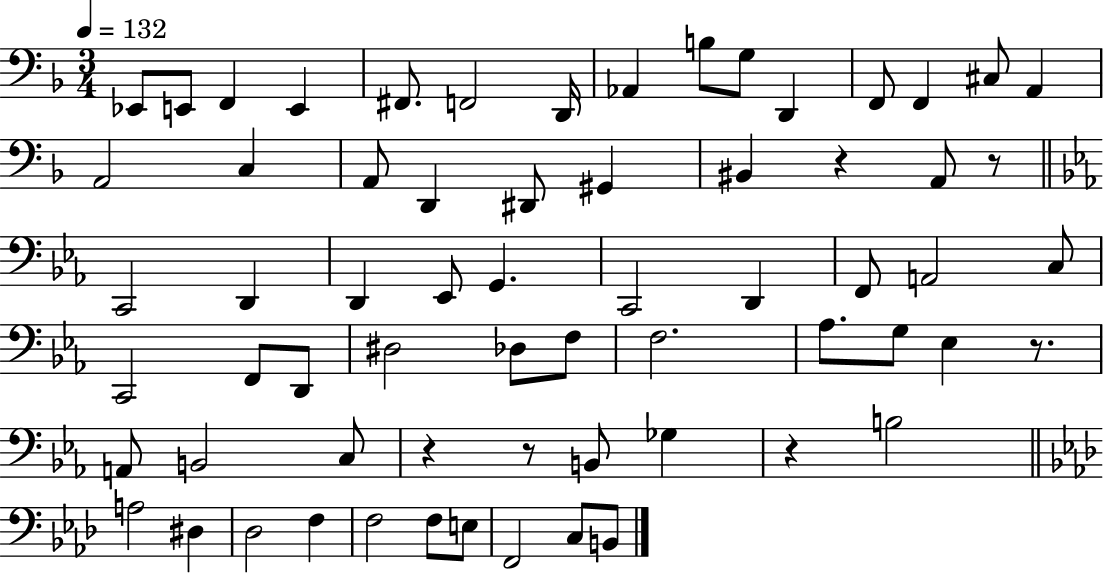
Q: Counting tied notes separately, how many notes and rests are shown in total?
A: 65